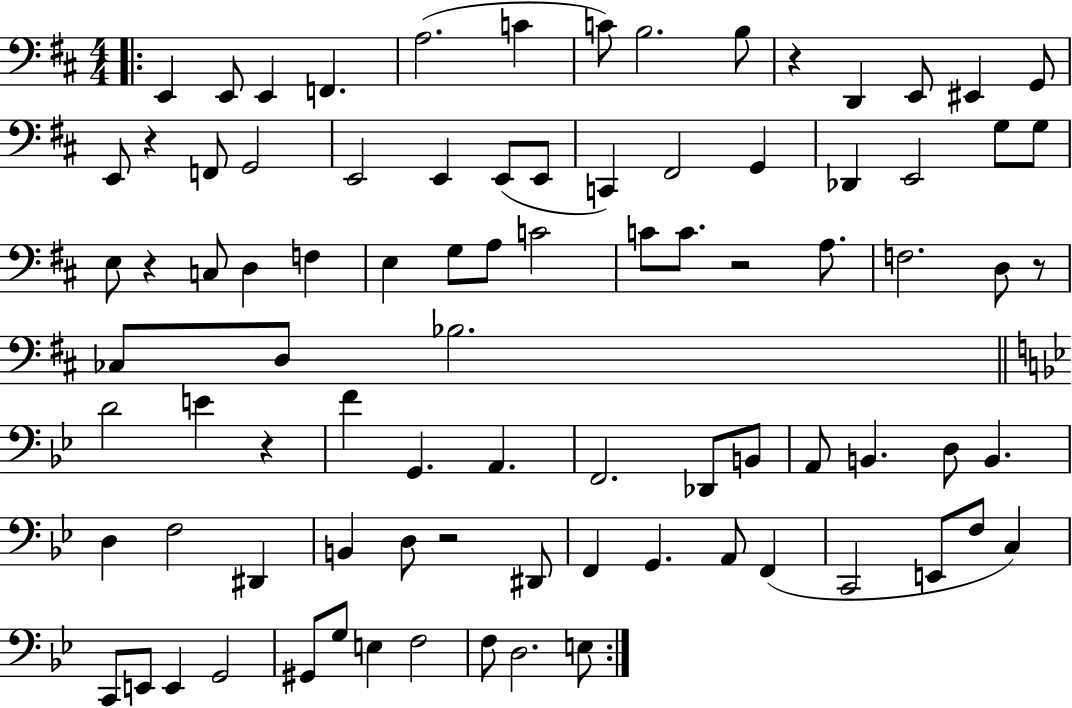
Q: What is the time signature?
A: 4/4